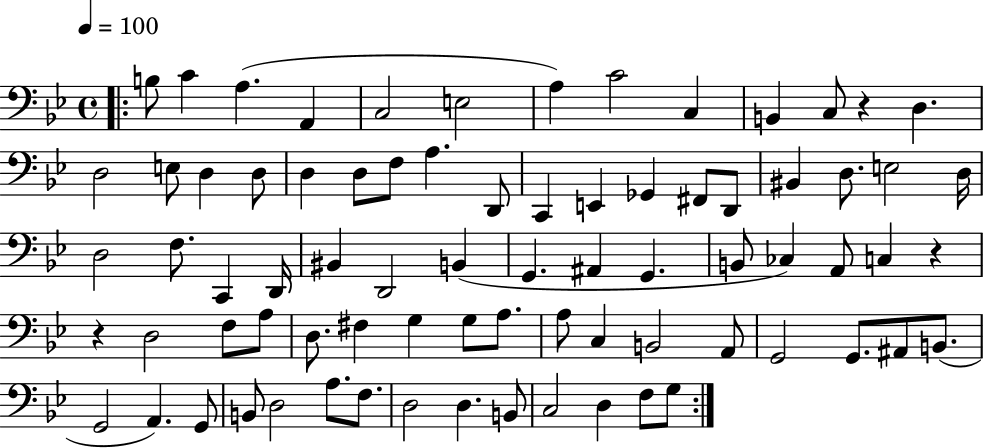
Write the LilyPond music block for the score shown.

{
  \clef bass
  \time 4/4
  \defaultTimeSignature
  \key bes \major
  \tempo 4 = 100
  \repeat volta 2 { \bar ".|:" b8 c'4 a4.( a,4 | c2 e2 | a4) c'2 c4 | b,4 c8 r4 d4. | \break d2 e8 d4 d8 | d4 d8 f8 a4. d,8 | c,4 e,4 ges,4 fis,8 d,8 | bis,4 d8. e2 d16 | \break d2 f8. c,4 d,16 | bis,4 d,2 b,4( | g,4. ais,4 g,4. | b,8 ces4) a,8 c4 r4 | \break r4 d2 f8 a8 | d8. fis4 g4 g8 a8. | a8 c4 b,2 a,8 | g,2 g,8. ais,8 b,8.( | \break g,2 a,4.) g,8 | b,8 d2 a8. f8. | d2 d4. b,8 | c2 d4 f8 g8 | \break }
}